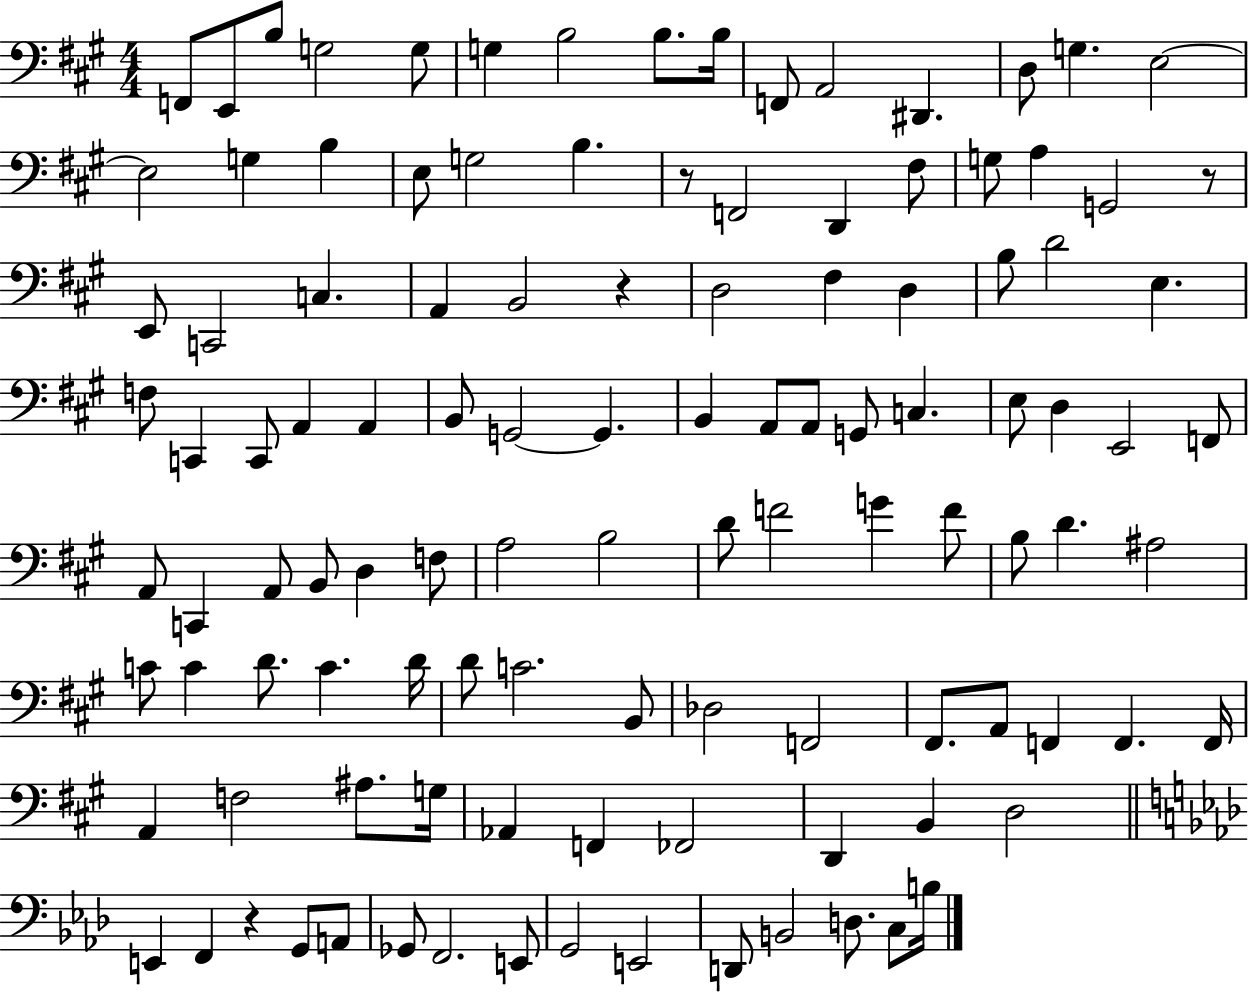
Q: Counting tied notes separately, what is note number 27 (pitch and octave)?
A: G2